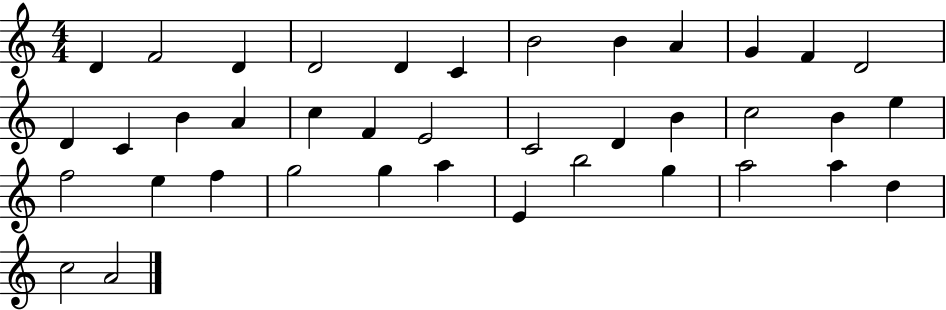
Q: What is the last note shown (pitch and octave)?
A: A4